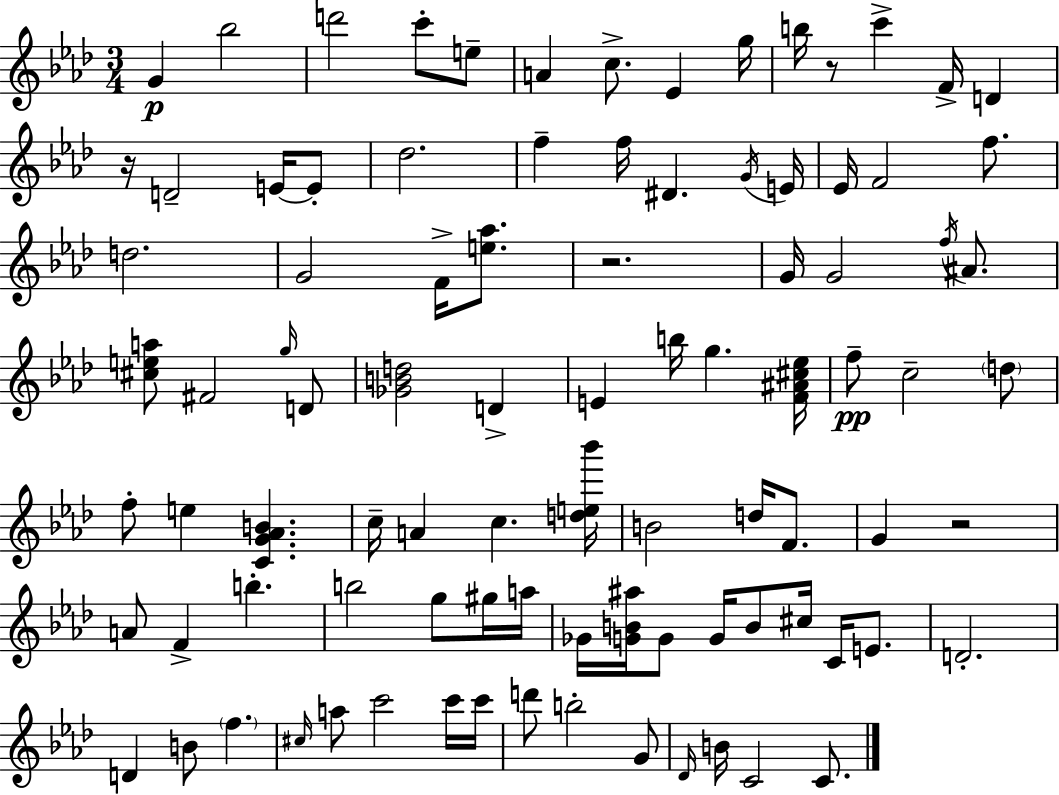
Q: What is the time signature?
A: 3/4